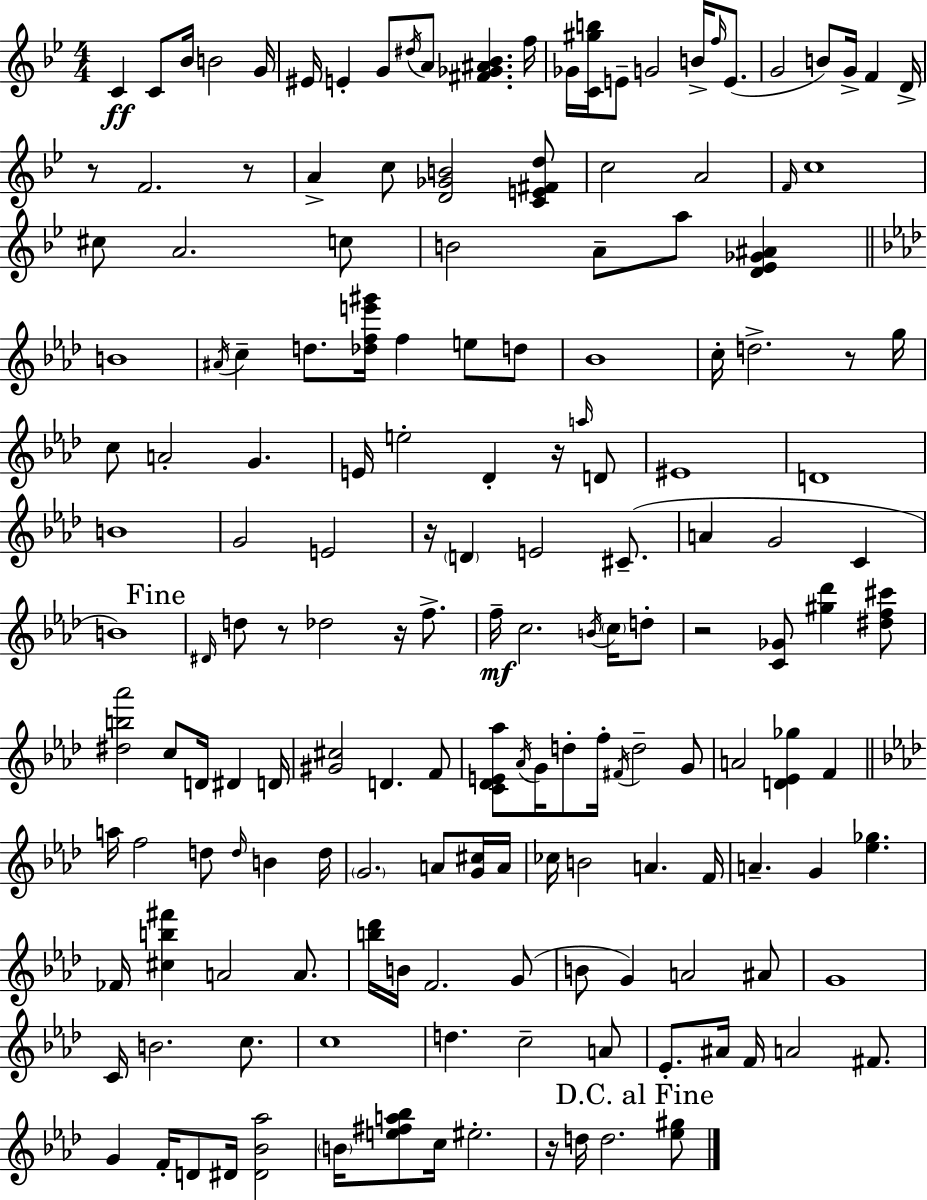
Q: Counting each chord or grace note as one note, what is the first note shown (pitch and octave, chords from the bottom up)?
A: C4